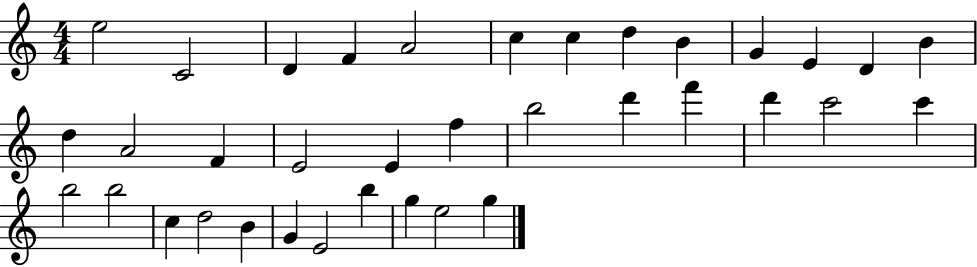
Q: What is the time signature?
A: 4/4